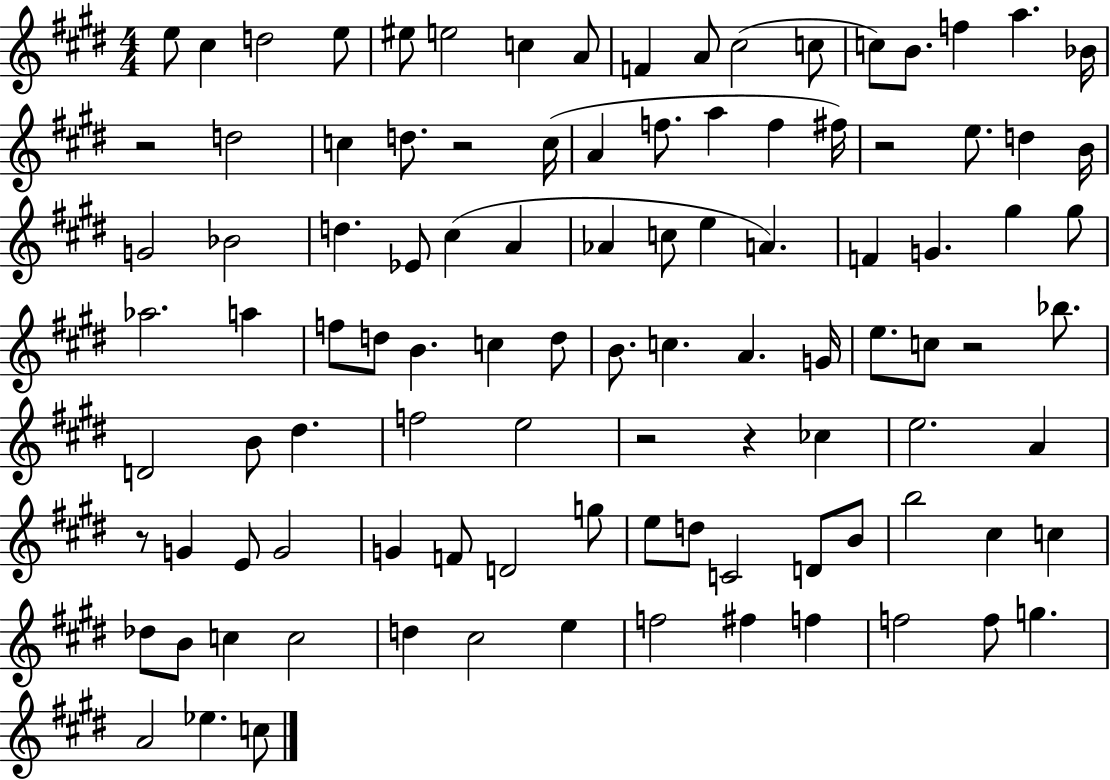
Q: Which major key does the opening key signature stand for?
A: E major